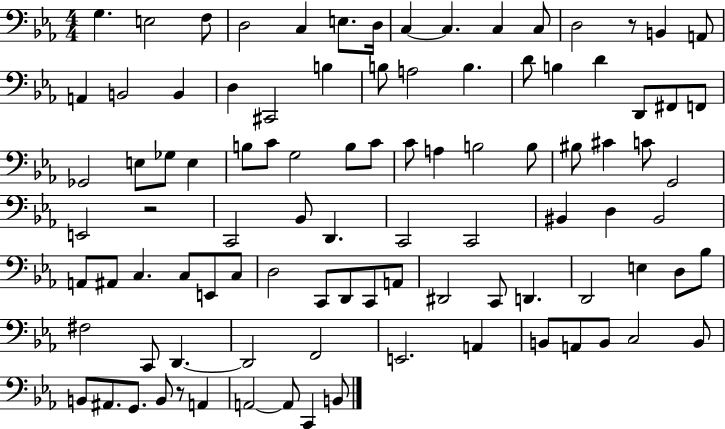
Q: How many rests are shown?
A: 3